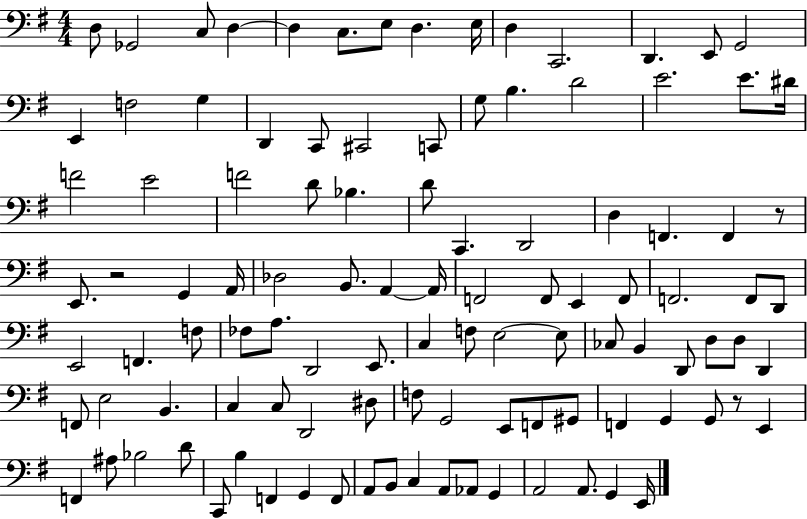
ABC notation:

X:1
T:
M:4/4
L:1/8
K:G clef=bass
D, _G,,4 C, D,2- | D,2 C,3/2 E, D,3 E,/2 | D,2 C,,6 | D,,3 E,, G,,4 |
E,,2 =F,4 G,2 | D,,2 C,, ^C,,4 =C,, | G, B,3 D4 | E6 E3/2 ^D/2 |
=F4 E4 | =F4 D _B,3 | D C,,3 D,,4 | D,2 =F,,3 =F,,2 z |
E,,3/2 z4 G,,2 A,,/2 | _D,4 B,,3/2 A,,2- A,,/2 | =F,,4 =F,, E,,2 =F,, | =F,,6 =F,, D,, |
E,,4 =F,,3 =F, | _F, A,3/2 D,,4 E,,3/2 | C,2 =F, E,4- E, | _C, B,,2 D,, D, D, D,,2 |
=F,, E,4 B,,3 | C,2 C, D,,4 ^D, | =F, G,,4 E,, =F,, ^G,, | =F,,2 G,,2 G,, z E,,2 |
=F,,2 ^A, _B,4 D | C,, B,2 =F,,2 G,,2 =F,, | A,, B,, C,2 A,, _A,, G,,2 | A,,4 A,,3/2 G,,2 E,,/2 |]